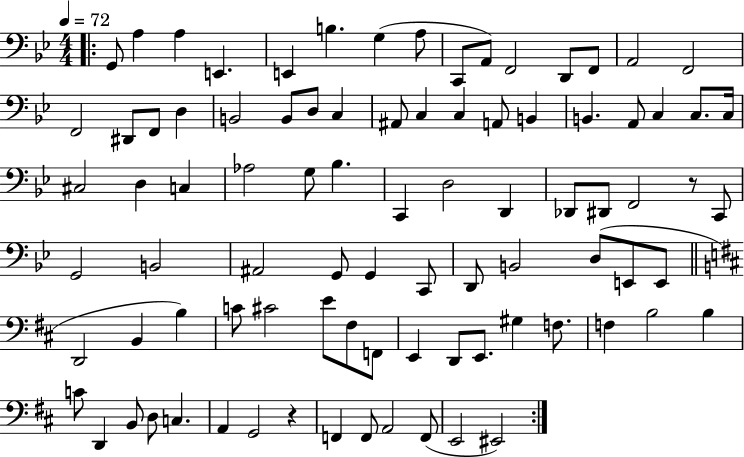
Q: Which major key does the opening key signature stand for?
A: Bb major